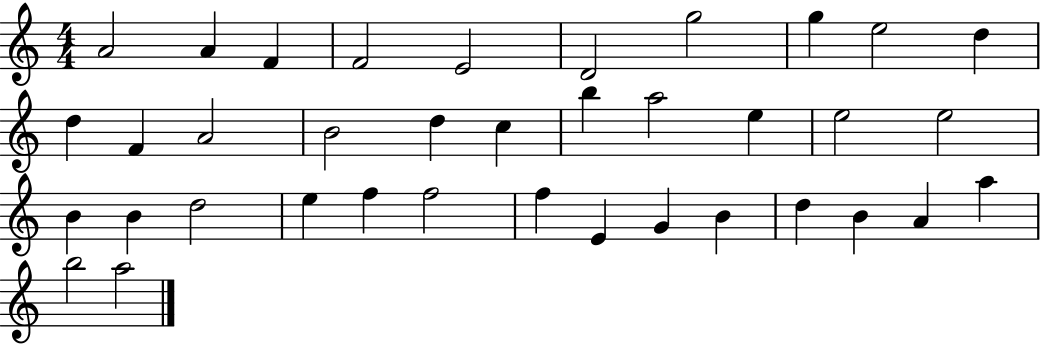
{
  \clef treble
  \numericTimeSignature
  \time 4/4
  \key c \major
  a'2 a'4 f'4 | f'2 e'2 | d'2 g''2 | g''4 e''2 d''4 | \break d''4 f'4 a'2 | b'2 d''4 c''4 | b''4 a''2 e''4 | e''2 e''2 | \break b'4 b'4 d''2 | e''4 f''4 f''2 | f''4 e'4 g'4 b'4 | d''4 b'4 a'4 a''4 | \break b''2 a''2 | \bar "|."
}